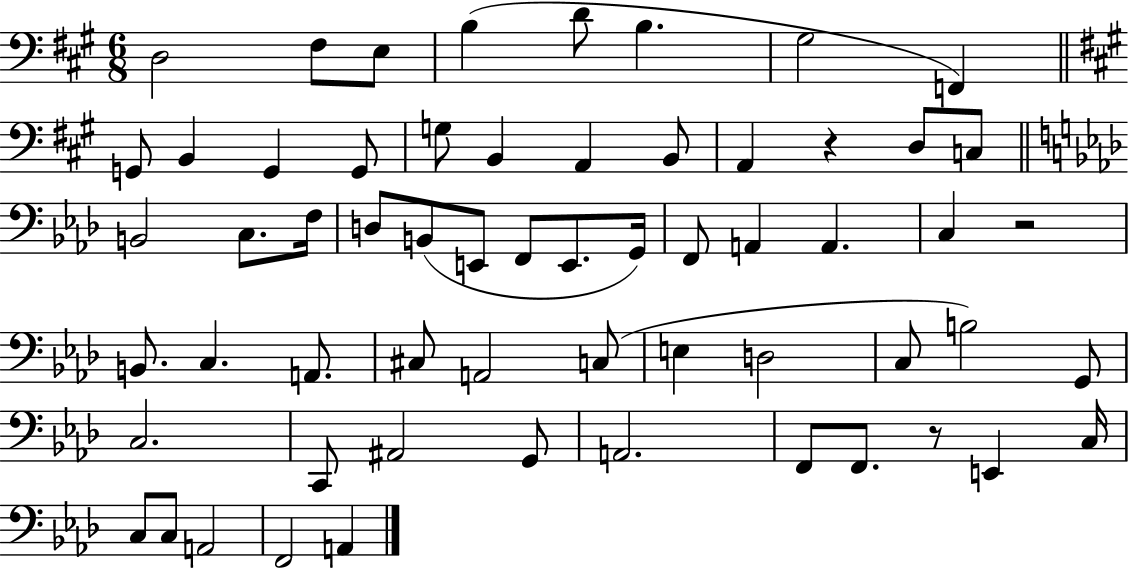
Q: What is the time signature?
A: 6/8